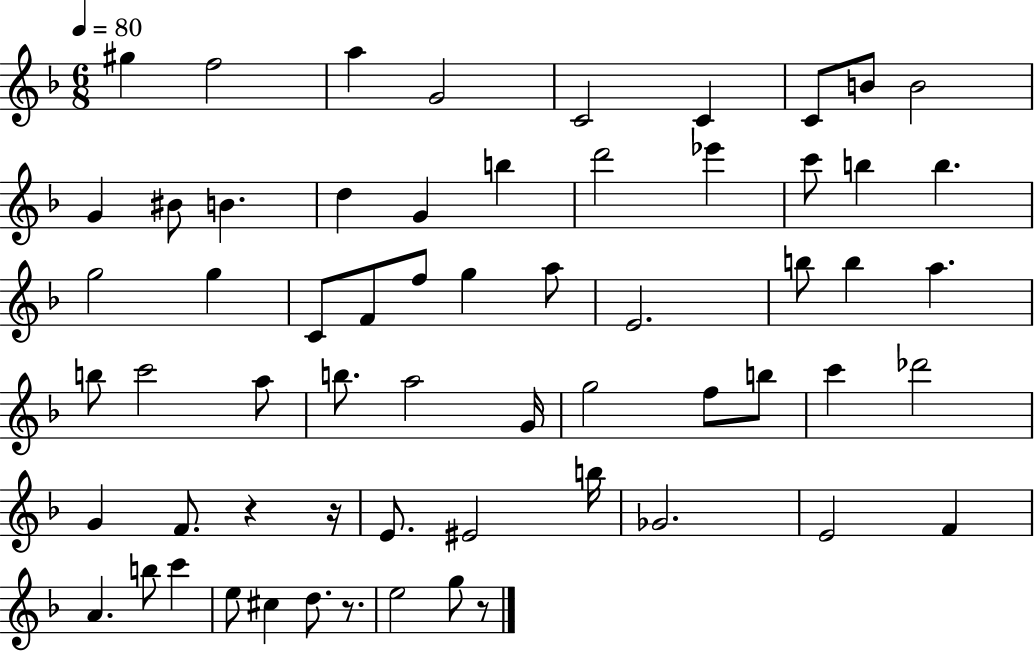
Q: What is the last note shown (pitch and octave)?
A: G5